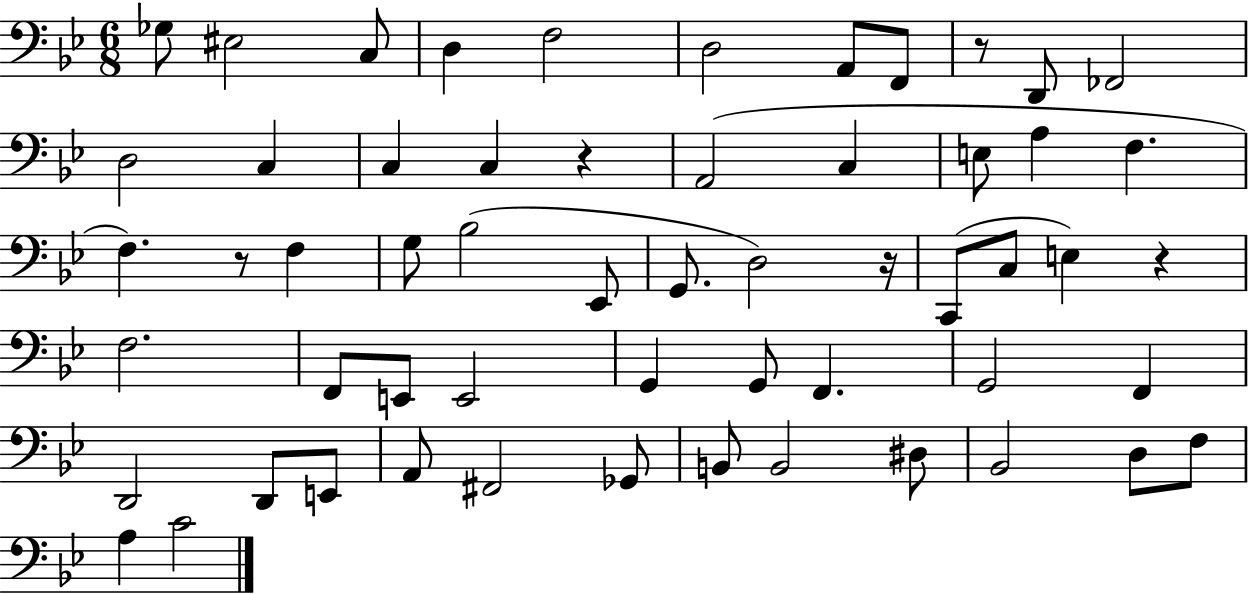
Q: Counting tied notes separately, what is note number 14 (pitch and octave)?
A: C3